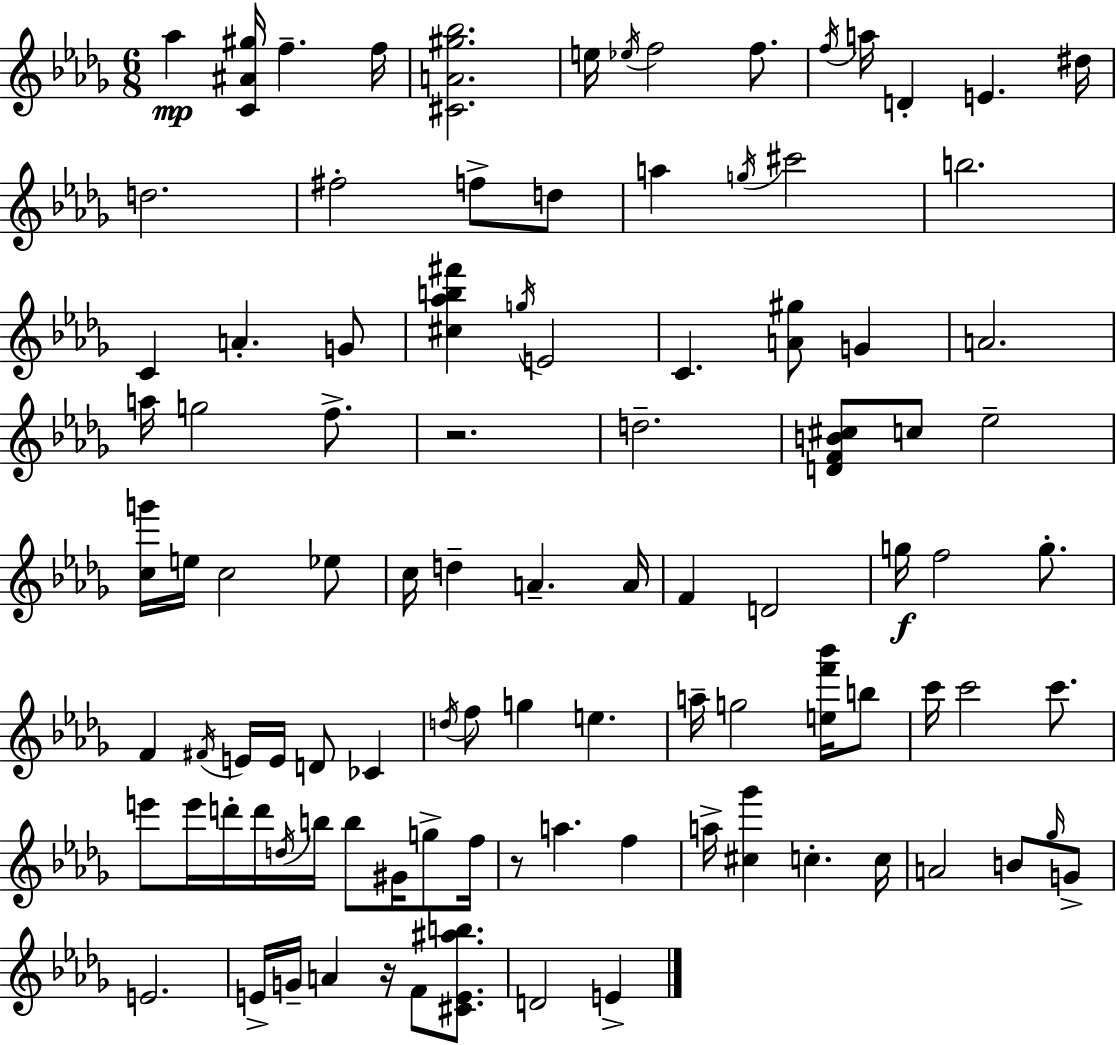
Ab5/q [C4,A#4,G#5]/s F5/q. F5/s [C#4,A4,G#5,Bb5]/h. E5/s {Eb5/s} F5/h F5/e. {F5/s} A5/s D4/q E4/q. D#5/s D5/h. F#5/h F5/e D5/e A5/q {G5/s} C#6/h B5/h. C4/q A4/q. G4/e [C#5,Ab5,B5,F#6]/q {G5/s} E4/h C4/q. [A4,G#5]/e G4/q A4/h. A5/s G5/h F5/e. R/h. D5/h. [D4,F4,B4,C#5]/e C5/e Eb5/h [C5,G6]/s E5/s C5/h Eb5/e C5/s D5/q A4/q. A4/s F4/q D4/h G5/s F5/h G5/e. F4/q {F#4/s} E4/s E4/s D4/e Cb4/q {D5/s} F5/e G5/q E5/q. A5/s G5/h [E5,F6,Bb6]/s B5/e C6/s C6/h C6/e. E6/e E6/s D6/s D6/s {D5/s} B5/s B5/e G#4/s G5/e F5/s R/e A5/q. F5/q A5/s [C#5,Gb6]/q C5/q. C5/s A4/h B4/e {Gb5/s} G4/e E4/h. E4/s G4/s A4/q R/s F4/e [C#4,E4,A#5,B5]/e. D4/h E4/q